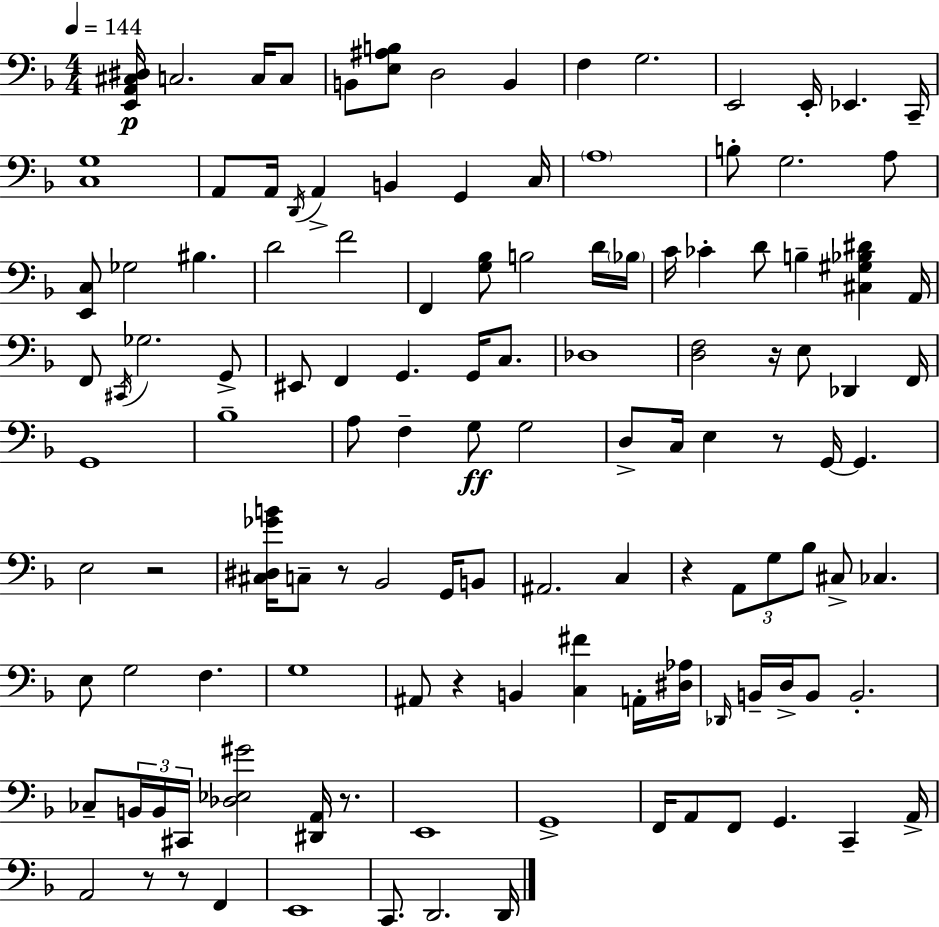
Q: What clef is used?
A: bass